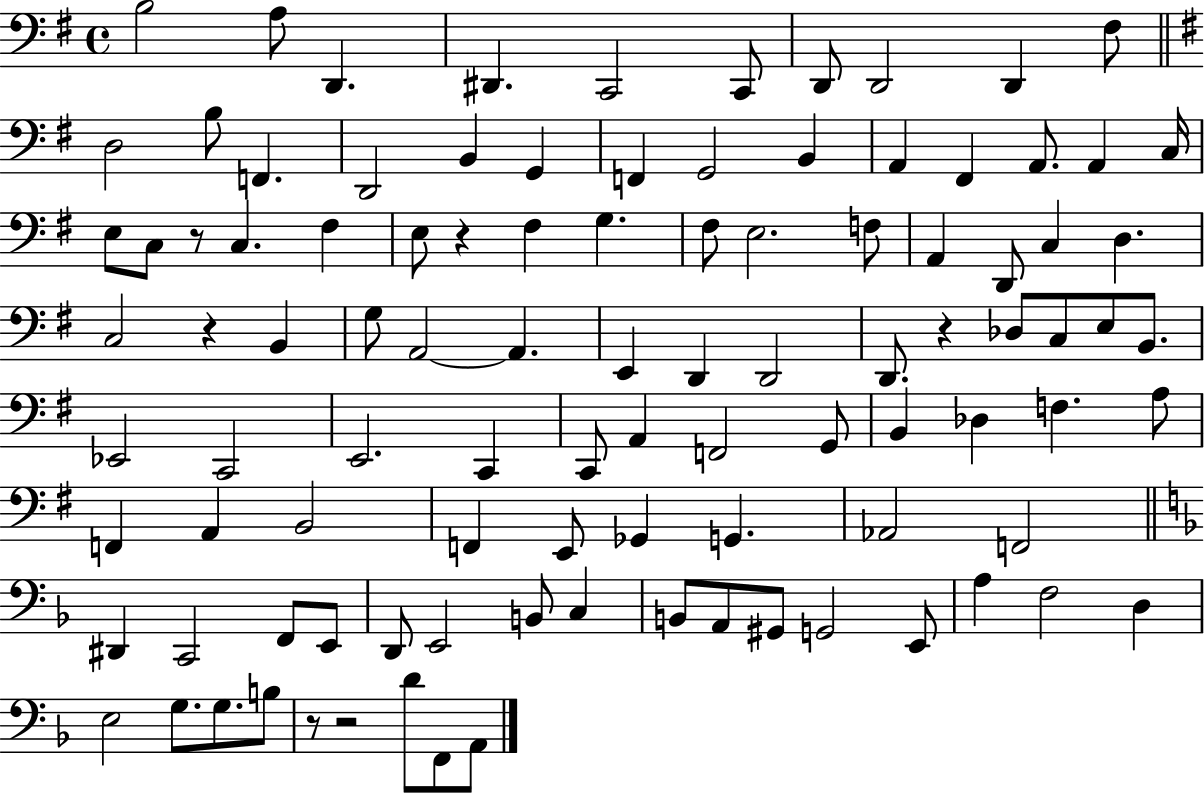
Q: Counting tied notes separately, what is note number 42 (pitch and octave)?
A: A2